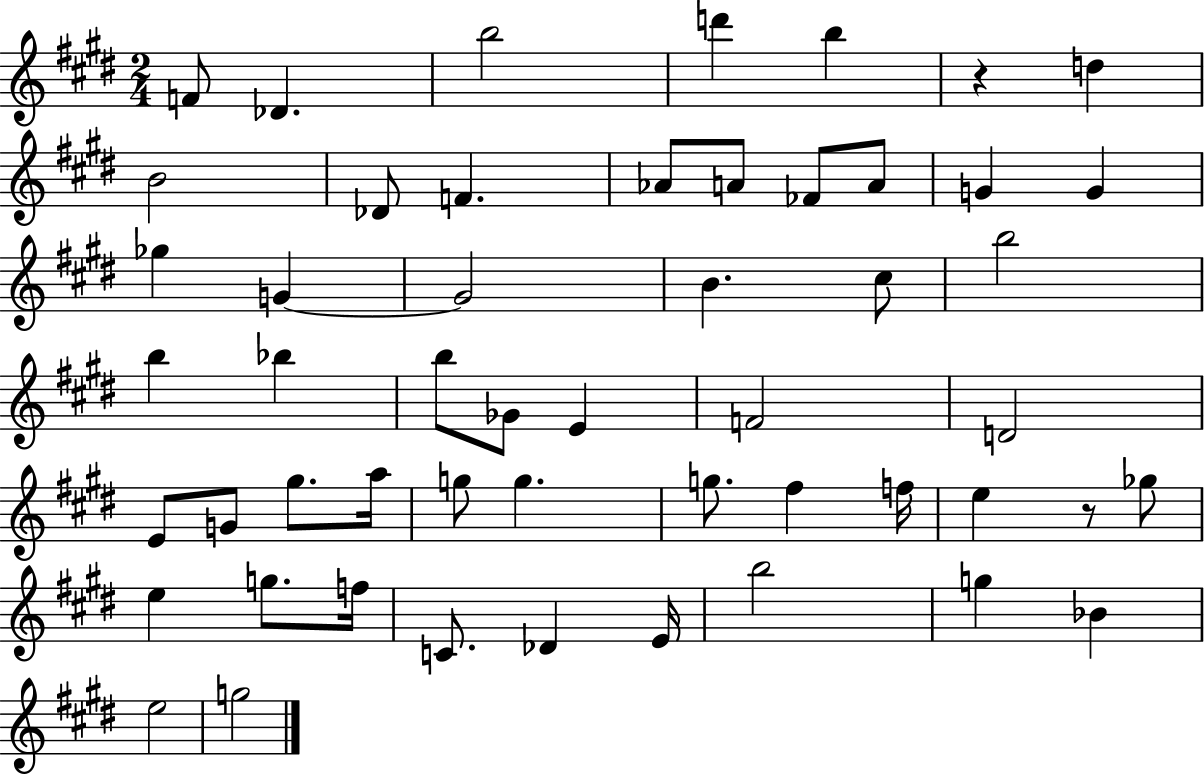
X:1
T:
M:2/4
L:1/8
K:E
=F _D3 | b4 | =d'2 b2 | z2 =d2 |
B4 | _D =F3 | _A =A _F =A | =G2 =G2 |
_g2 =G2- | =G4 | B3 c | b4 |
b2 _b2 | b _G E2 | =F4 | =D4 |
E =G ^g3/2 a/2 | =g =g3 | =g3/2 f2 =f/2 | e2 z _g |
e2 =g3/2 =f/2 | =C3/2 _D2 E/2 | b4 | =g2 _B2 |
e4 | =g4 |]